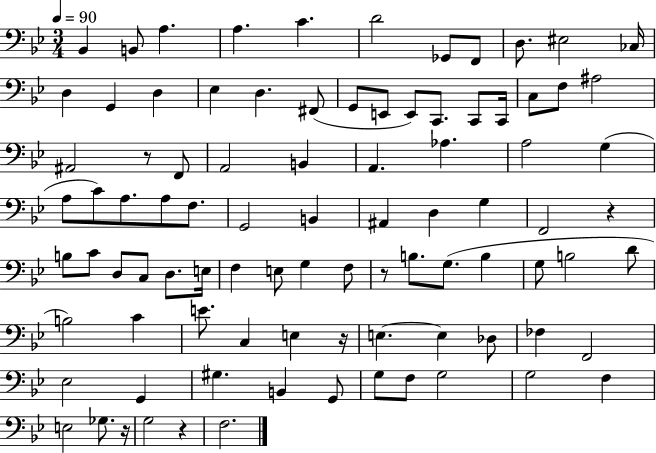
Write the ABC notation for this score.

X:1
T:
M:3/4
L:1/8
Q:1/4=90
K:Bb clef=bass
B,,2 =B,, A,3 | A,3 C3 | D4 _G,, F,, | D,3/2 ^E,4 _C,/2 |
D,2 G,,2 D,2 | E,2 D,3 (^F,, | G,, =E,, =E,,) C,,3/2 C,, C,,/2 | C, F, ^A,4 |
^A,,4 z F,, | A,,4 =B,,2 | A,,3 _A,3 | A,4 (G,2 |
A, C) A,3/2 A, F,3/2 | G,,4 =B,,2 | ^A,,2 D,2 G,2 | F,,4 z2 |
=B, C D, C, D,3/2 =E,/2 | F,2 =E, G,2 F, | z =B,3/2 (G,3/2 =B,2 | G, =B,4 D |
=B,4) C2 | =E3/2 C,2 =E,2 z/2 | =E,3- =E,2 _D, | _F,2 =F,,4 |
E,4 G,,2 | ^G,3 =B,,2 =G,, | G, F, G,4 | G,4 F,2 |
=E,4 _G,3/2 z/2 | G,4 z2 | F,6 |]